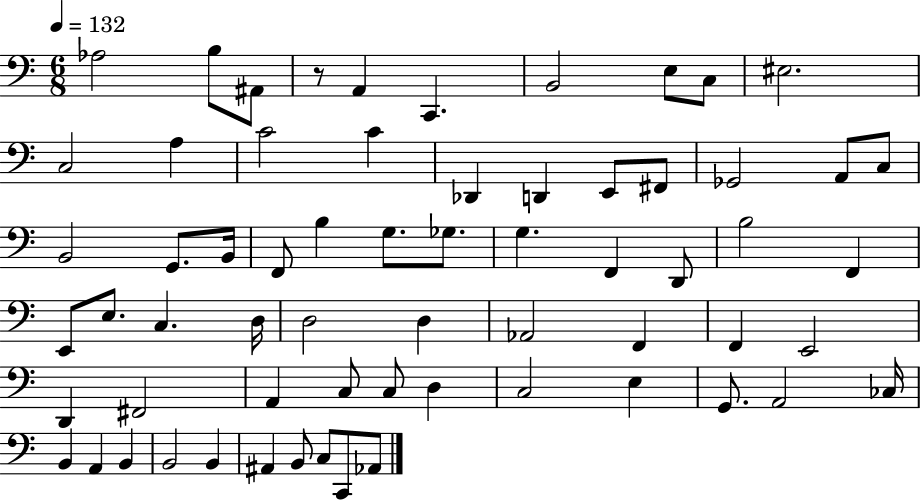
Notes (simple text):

Ab3/h B3/e A#2/e R/e A2/q C2/q. B2/h E3/e C3/e E#3/h. C3/h A3/q C4/h C4/q Db2/q D2/q E2/e F#2/e Gb2/h A2/e C3/e B2/h G2/e. B2/s F2/e B3/q G3/e. Gb3/e. G3/q. F2/q D2/e B3/h F2/q E2/e E3/e. C3/q. D3/s D3/h D3/q Ab2/h F2/q F2/q E2/h D2/q F#2/h A2/q C3/e C3/e D3/q C3/h E3/q G2/e. A2/h Cb3/s B2/q A2/q B2/q B2/h B2/q A#2/q B2/e C3/e C2/e Ab2/e